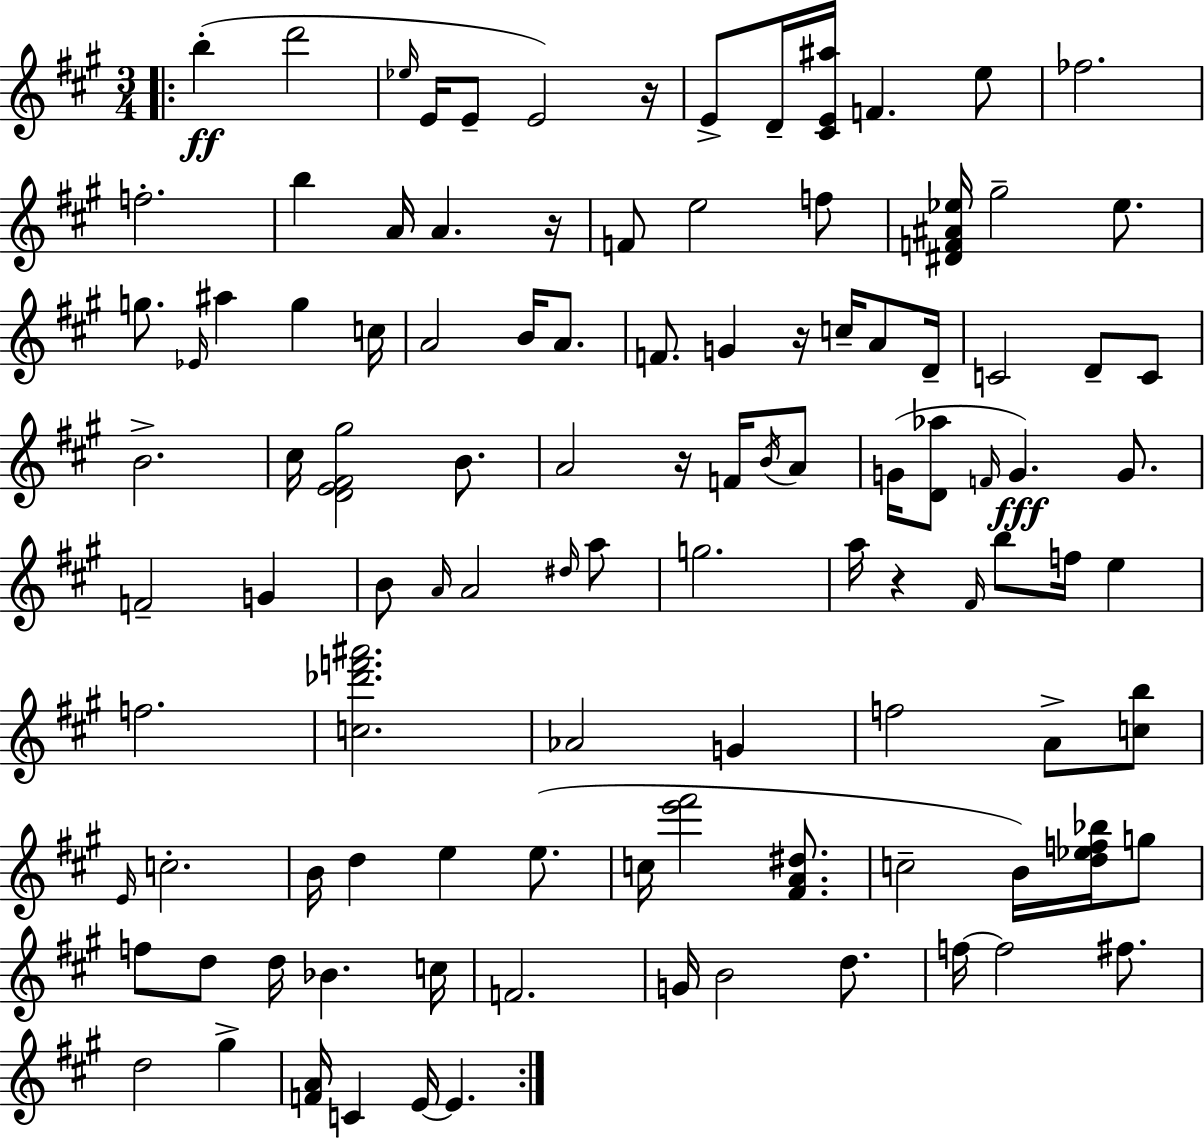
X:1
T:
M:3/4
L:1/8
K:A
|: (!ff!.b2 d'4 | {_e/2} =E/2 !tenuto!=E =E4) z/2 | !accent!E !tenuto!D/2 [CE^a]/2 =F3 e | _f6 |
.=f6 | b2 A/2 A3 z/2 | =F e4 =f | [^D=F^A_e]/2 !tenuto!g4 _e3/2 |
=g3/2 {_E/2} ^a2 =g2 =c/2 | A4 B/2 A3/2 | =F3/2 =G2 z/2 !tenuto!=c/2 A !tenuto!D/2 | =C4 !tenuto!D =C |
!accent!B6 | c/2 [DEFg]4 B3/2 | A4 z/2 =F/2 {/B/2} A | (=G/2 [D_a] {=F/2} !fff!=G3) =G3/2 |
!tenuto!=F4 =G2 | B {A/2} A4 {^d/2} a | =g6 | a/2 z2 {F/2} b =f/2 e2 |
=f6 | [=c_d'=f'^a']6 | _A4 =G2 | =f4 !accent!A [=cb] |
{E/2} .=c6 | B/2 d2 e2 (e3/2 | =c/2 [e'f']4 [FA^d]3/2 | !tenuto!=c4 B/2) [d_e=f_b]/2 =g |
=f d d/2 _B3 =c/2 | =F6 | =G/2 B4 d3/2 | =f/2- =f4 ^f3/2 |
d4 !accent!g2 | [=FA]/2 =C2 E/2- E3 :|